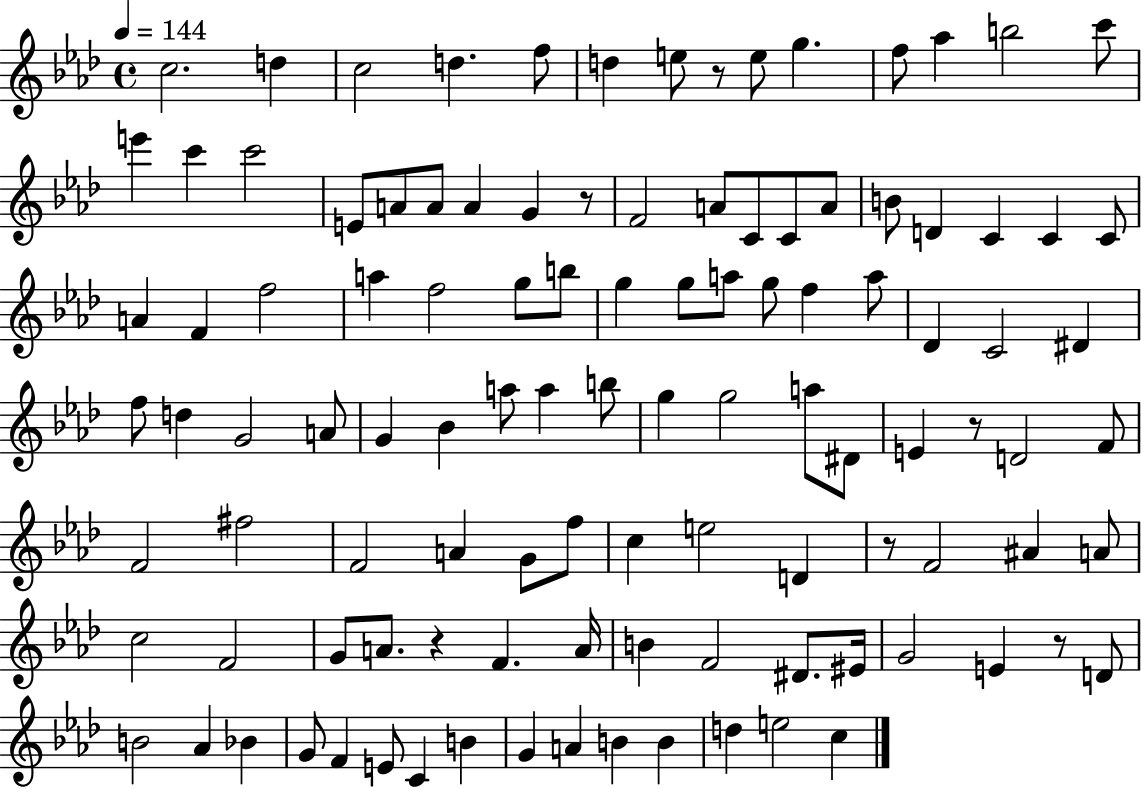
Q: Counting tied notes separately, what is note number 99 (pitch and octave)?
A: B4